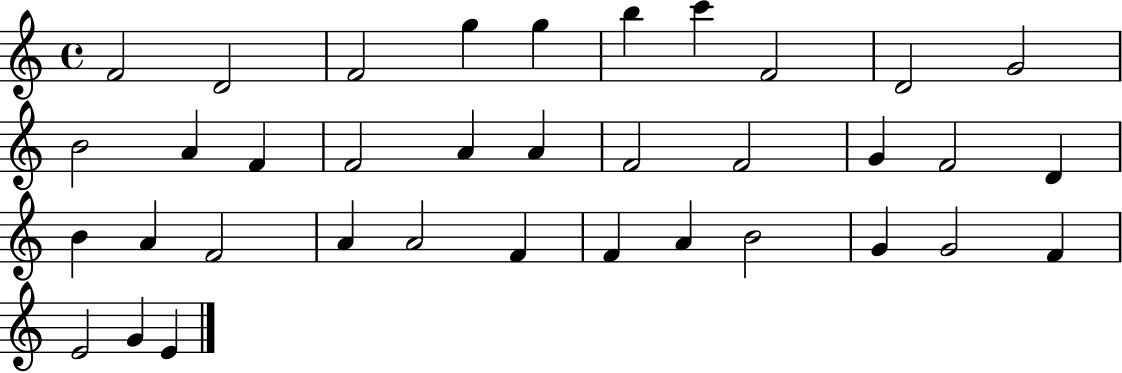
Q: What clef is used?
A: treble